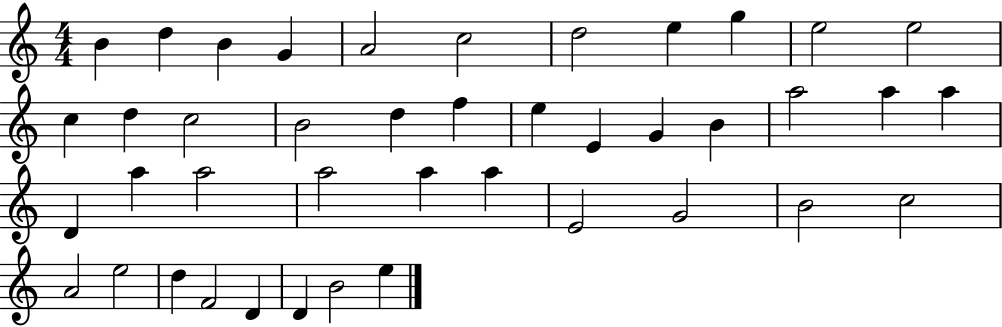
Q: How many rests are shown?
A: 0